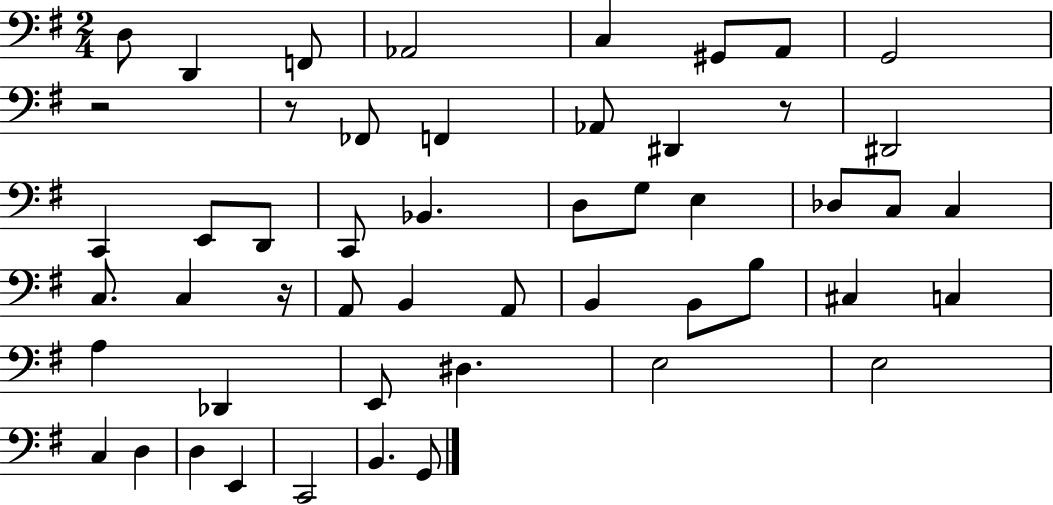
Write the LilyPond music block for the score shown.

{
  \clef bass
  \numericTimeSignature
  \time 2/4
  \key g \major
  d8 d,4 f,8 | aes,2 | c4 gis,8 a,8 | g,2 | \break r2 | r8 fes,8 f,4 | aes,8 dis,4 r8 | dis,2 | \break c,4 e,8 d,8 | c,8 bes,4. | d8 g8 e4 | des8 c8 c4 | \break c8. c4 r16 | a,8 b,4 a,8 | b,4 b,8 b8 | cis4 c4 | \break a4 des,4 | e,8 dis4. | e2 | e2 | \break c4 d4 | d4 e,4 | c,2 | b,4. g,8 | \break \bar "|."
}